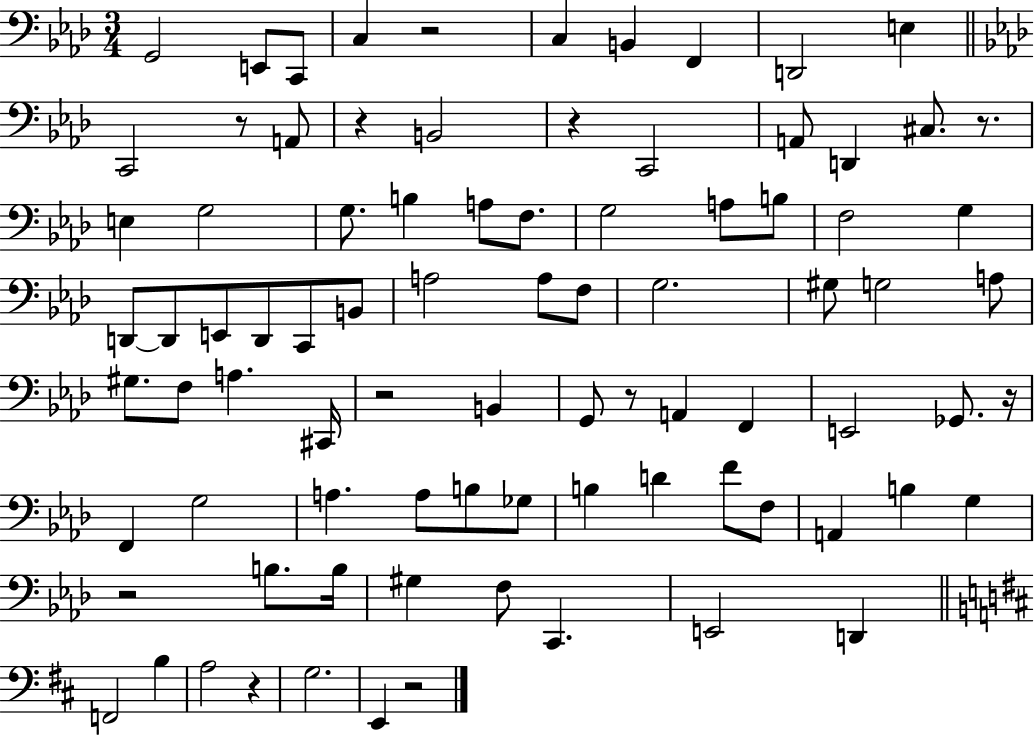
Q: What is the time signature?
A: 3/4